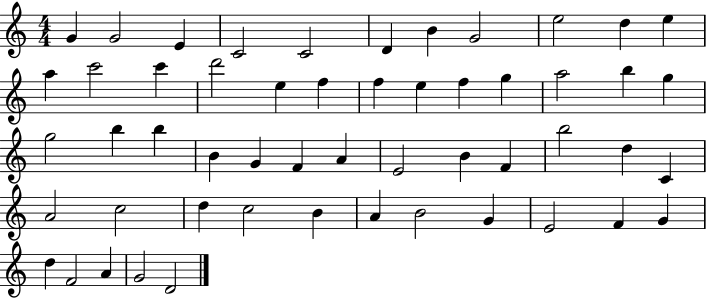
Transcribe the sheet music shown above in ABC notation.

X:1
T:
M:4/4
L:1/8
K:C
G2 G4 E2 | C4 C4 | D2 B2 G4 | e4 d2 e2 |
a2 c'4 c'2 | d'4 e2 f2 | f2 e2 f2 g2 | a4 b2 g2 |
g4 b2 b2 | B2 G2 F2 A2 | E4 B2 F2 | b4 d2 C2 |
A4 c4 | d2 c4 B2 | A2 B4 G2 | E4 F2 G2 |
d2 F4 A2 | G4 D4 |]